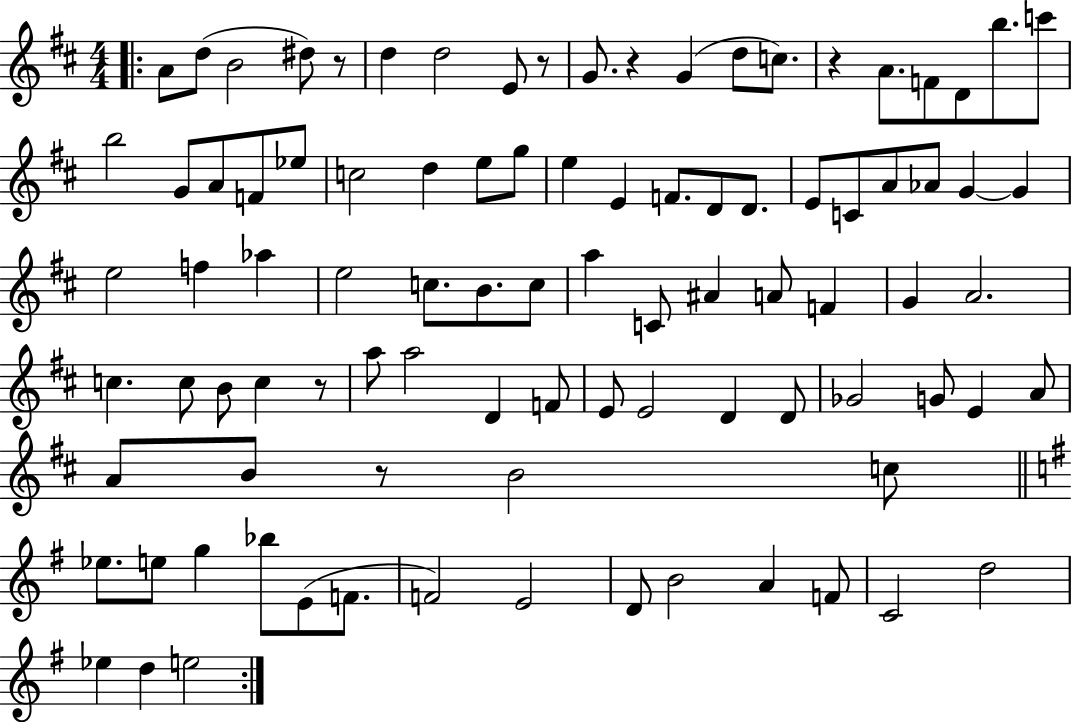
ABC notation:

X:1
T:
M:4/4
L:1/8
K:D
|: A (d B4 ^d) z | d2 d4 E z | G3/2 z2 (G2 d =c3/2) | z2 A3/2 =F D b3/2 =c' |
b4 G A =F _e | =c4 d2 e g | e2 E2 =F3/2 D D3/2 | E =C A _A G2- G2 |
e4 =f2 _a2 | e4 =c3/2 B3/2 =c | a2 =C ^A2 =A =F2 | G2 A6 |
=c3 =c B =c2 z | a a4 D2 =F | E E4 D2 D | _G4 =G E2 A |
A B z B4 =c ||
K:G
_e3/2 =e g2 _b (=E =F3/2 | =F4) E4 | D B4 A2 =F | C4 d4 |
_e2 d2 =e4 :|